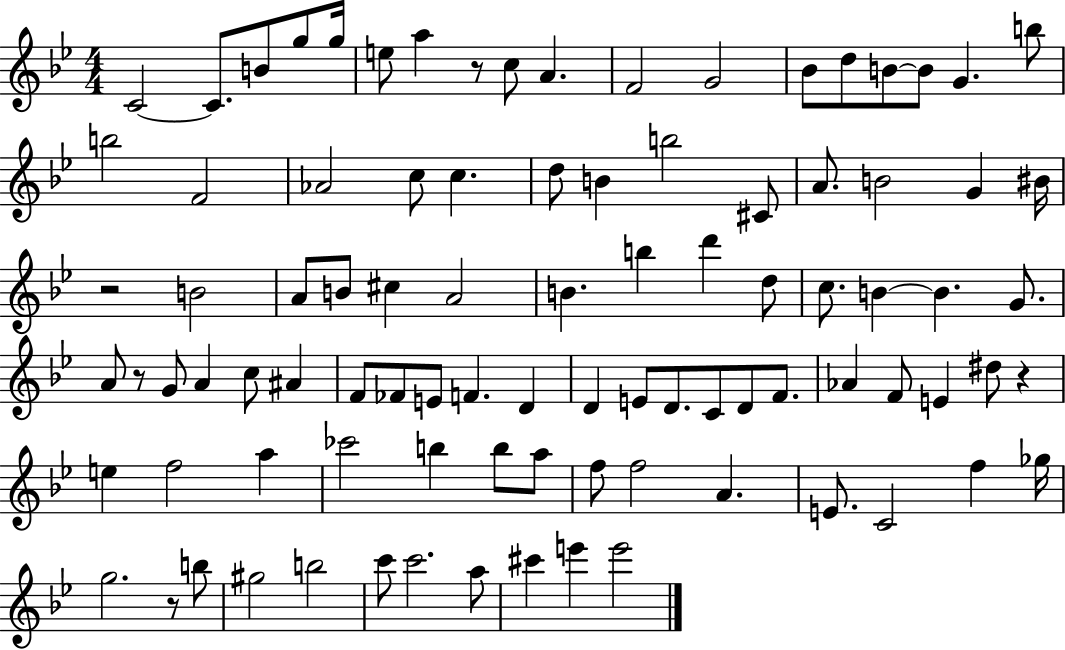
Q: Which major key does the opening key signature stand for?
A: Bb major